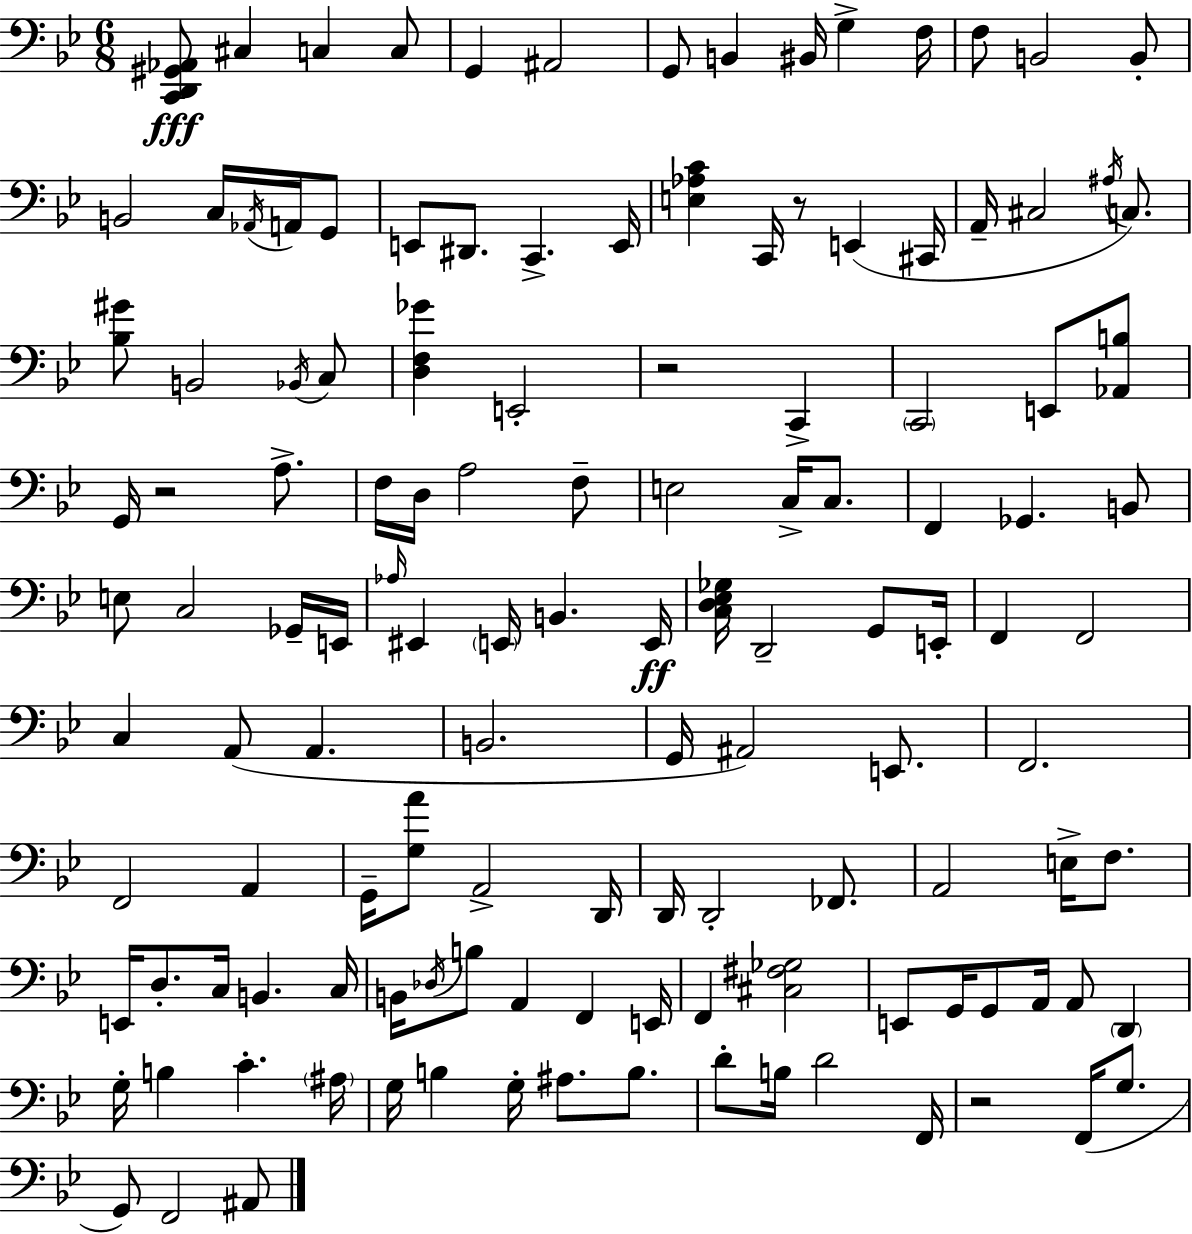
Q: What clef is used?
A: bass